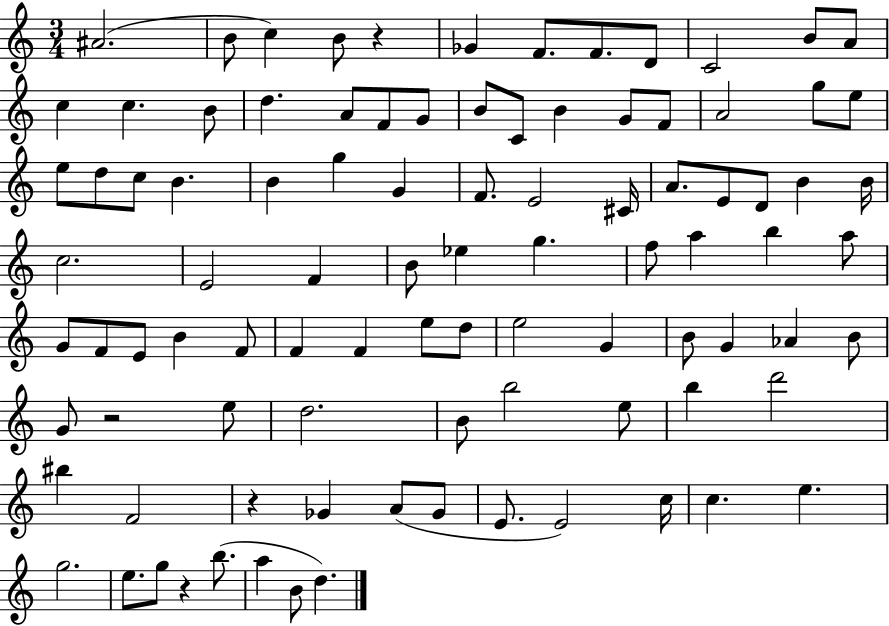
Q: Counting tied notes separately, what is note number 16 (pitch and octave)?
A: A4